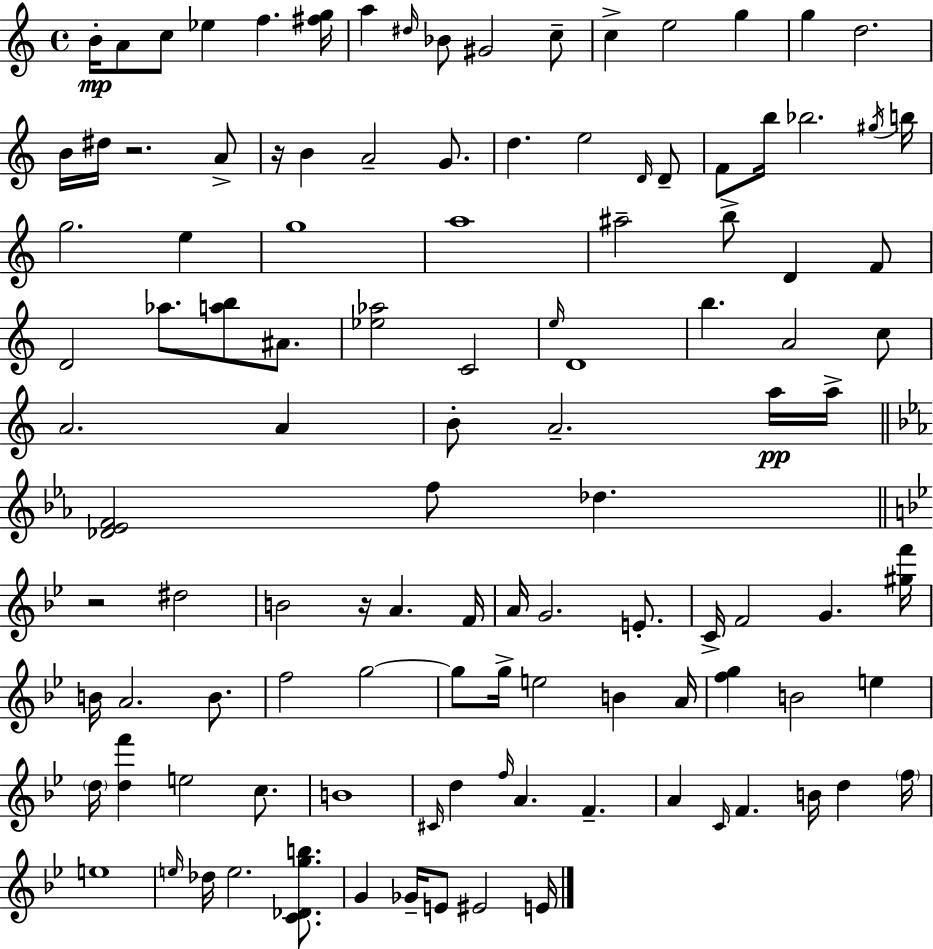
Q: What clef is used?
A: treble